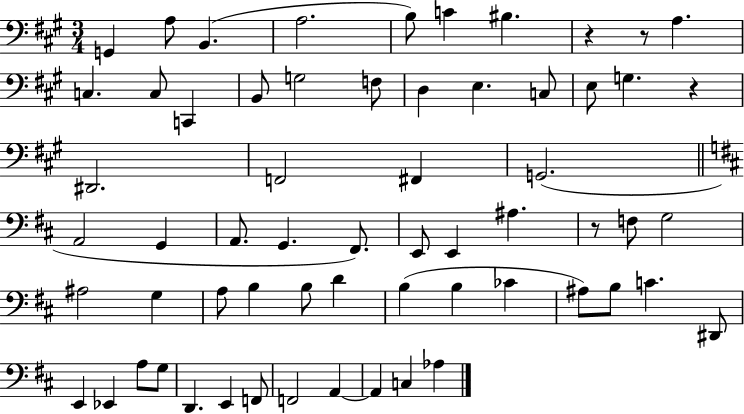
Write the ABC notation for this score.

X:1
T:
M:3/4
L:1/8
K:A clef=bass
=G,,2 A, (B,,3 | A,6 | B,) =C2 ^B,3 | z2 z A,3 |
=C,3 =C, =C,,2 | B,, =G,4 =F, | D,2 E,3 =C, | E, =G,3 z2 |
^D,,6 | =F,,4 ^F,,2 | (=G,,6 ||
K:D clef=bass
A,,4 G,,2 | A,,3/2 G,,3 F,,3/2) | E,, E,,2 ^A,3 | z =F, G,4 |
^A,4 G,2 | A, B,2 B, D2 | (B,2 B,2 _C2 | ^A,) B, =C3 ^D,, |
E,,2 _E,,2 A, G, | D,,3 E,,2 =F,, | =F,,4 A,,2- | A,,2 =C,2 _A,2 |]